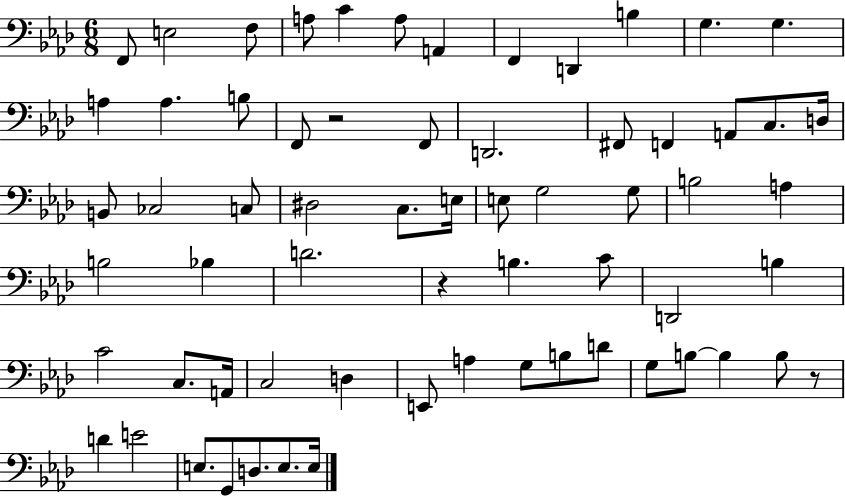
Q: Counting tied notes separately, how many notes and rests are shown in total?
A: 65